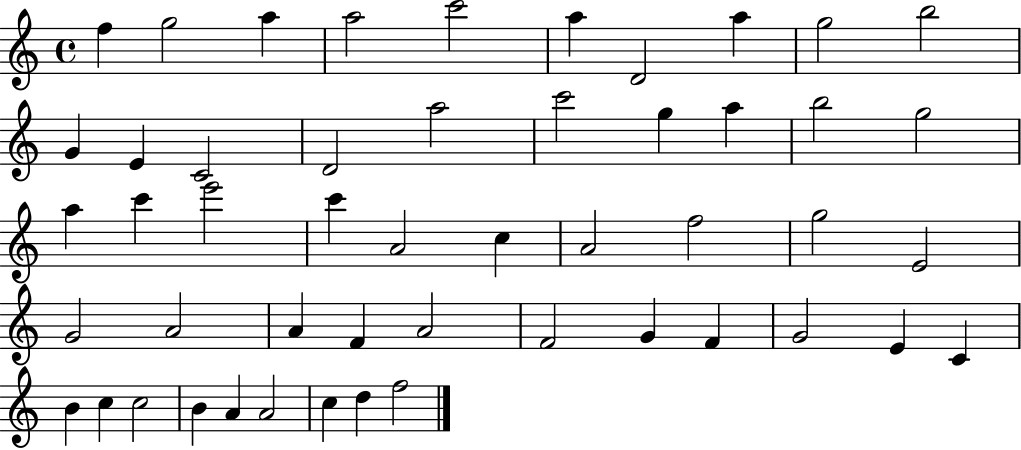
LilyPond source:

{
  \clef treble
  \time 4/4
  \defaultTimeSignature
  \key c \major
  f''4 g''2 a''4 | a''2 c'''2 | a''4 d'2 a''4 | g''2 b''2 | \break g'4 e'4 c'2 | d'2 a''2 | c'''2 g''4 a''4 | b''2 g''2 | \break a''4 c'''4 e'''2 | c'''4 a'2 c''4 | a'2 f''2 | g''2 e'2 | \break g'2 a'2 | a'4 f'4 a'2 | f'2 g'4 f'4 | g'2 e'4 c'4 | \break b'4 c''4 c''2 | b'4 a'4 a'2 | c''4 d''4 f''2 | \bar "|."
}